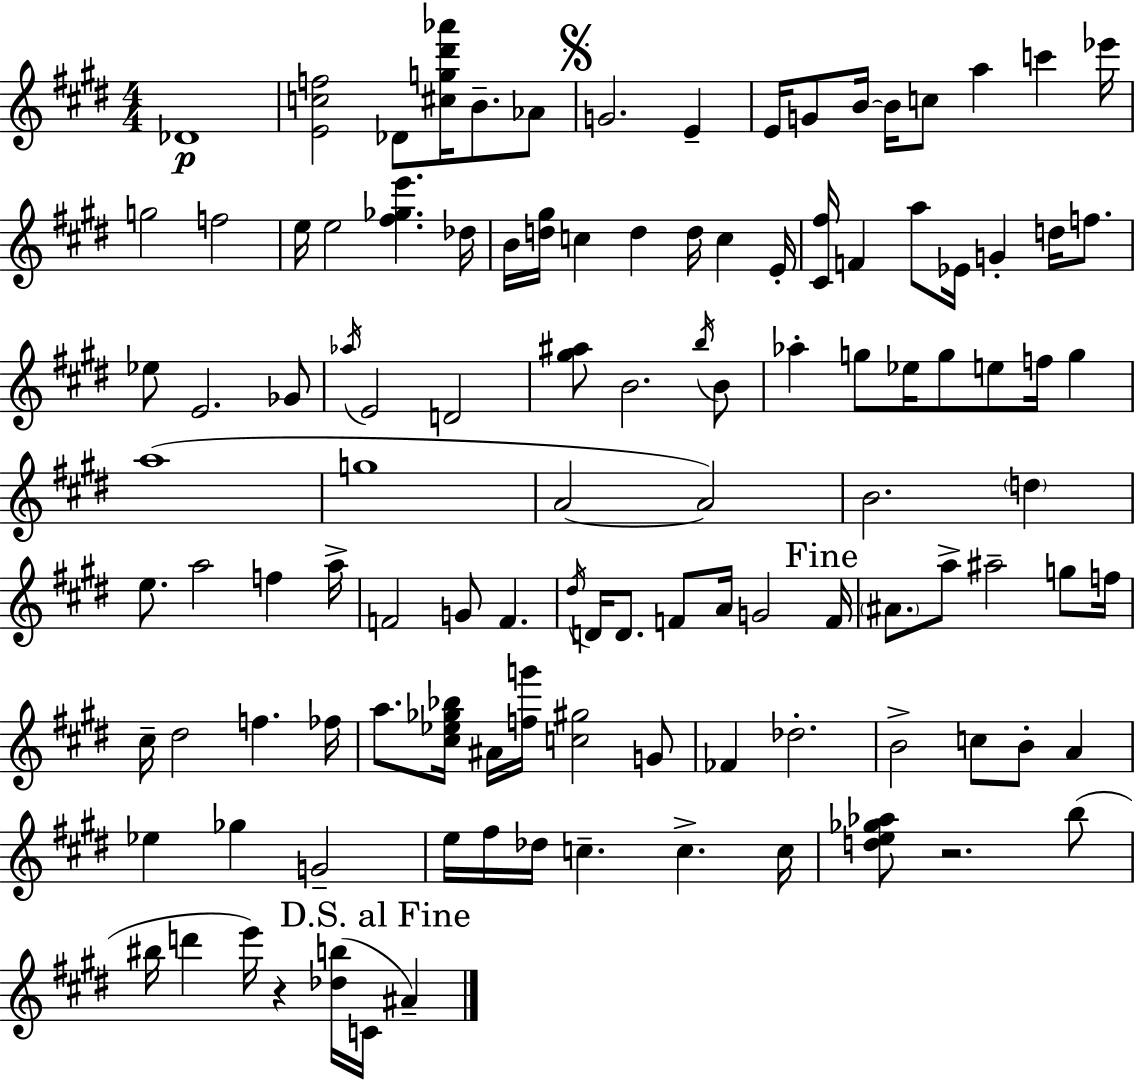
X:1
T:
M:4/4
L:1/8
K:E
!p!_D8 | [E=c=f]4 _D [^c=g^d'_a']/2 !tenuto!B3/2 _A !segno!| =G6 !tenuto!E2 | E/2 =G B/2- B/2 =c a2 =c'2 _e'/2 |
=g4 =f4 | e/2 e4 [f_ge']3 _d/2 | B/2 [=dg]/2 =c2 =d2 =d/2 =c2 .E/2 | [Cf]/2 =F2 a _E/2 .=G2 =d/2 =f3/2 |
_e =E6 _G | {/_a/2} E4 =D4 | [g^a] B6 {/b/2} B | ._a2 =g _e/2 =g =e =f/2 =g2 |
(a8 | =g8 | A4- A4) | B6 =d2 |
e3/2 a4 =f2 !accent!a/2 | =F4 =G =F3 | {/d/2} =D/2 =D3/2 =F A/2 =G4 =F/2 "^Fine"| ^A3/2 !accent!=a !tenuto!^a4 =g =f/2 |
!tenuto!c/2 d4 =f3 _f/2 | a3/2 [c_e_g_b]/2 ^A/2 [=f=g']/2 [=c^g]4 =G | _F2 ._d6 | !accent!B4 =c .B A2 |
_e2 _g2 !tenuto!=G4 | e/2 f/2 _d/2 !tenuto!=c3 !accent!=c3 =c/2 | [=de_g_a] z6 (b | ^b/2 =d'2 e'/2) z2 ([_d=b]/2 =C/2 !tenuto!^A2) "^D.S. al Fine"|]